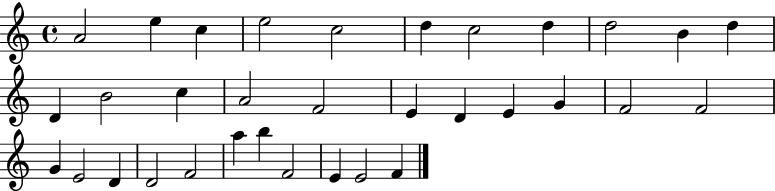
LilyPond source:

{
  \clef treble
  \time 4/4
  \defaultTimeSignature
  \key c \major
  a'2 e''4 c''4 | e''2 c''2 | d''4 c''2 d''4 | d''2 b'4 d''4 | \break d'4 b'2 c''4 | a'2 f'2 | e'4 d'4 e'4 g'4 | f'2 f'2 | \break g'4 e'2 d'4 | d'2 f'2 | a''4 b''4 f'2 | e'4 e'2 f'4 | \break \bar "|."
}